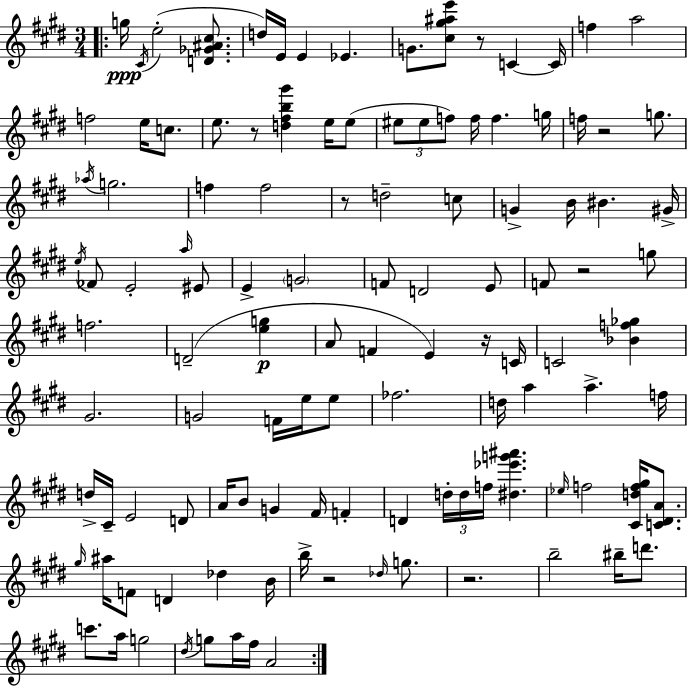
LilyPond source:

{
  \clef treble
  \numericTimeSignature
  \time 3/4
  \key e \major
  \repeat volta 2 { \bar ".|:" g''16\ppp \acciaccatura { cis'16 } e''2-.( <d' ges' ais' cis''>8. | d''16) e'16 e'4 ees'4. | g'8. <cis'' gis'' ais'' e'''>8 r8 c'4~ c'16 | f''4 a''2 | \break f''2 e''16 c''8. | e''8. r8 <d'' fis'' b'' gis'''>4 e''16 e''8( | \tuplet 3/2 { eis''8 eis''8 f''8) } f''16 f''4. g''16 | f''16 r2 g''8. | \break \acciaccatura { aes''16 } g''2. | f''4 f''2 | r8 d''2-- c''8 | g'4-> b'16 bis'4. gis'16-> | \break \acciaccatura { e''16 } fes'8 e'2-. \grace { a''16 } eis'8 | e'4-> \parenthesize g'2 | f'8 d'2 e'8 | f'8 r2 g''8 | \break f''2. | d'2--( <e'' g''>4\p | a'8 f'4 e'4) r16 c'16 | c'2 <bes' f'' ges''>4 | \break gis'2. | g'2 f'16 e''16 e''8 | fes''2. | d''16 a''4 a''4.-> f''16 | \break d''16-> cis'16-- e'2 d'8 | a'16 b'8 g'4 fis'16 f'4-. | d'4 \tuplet 3/2 { d''16-. d''16 f''16 } <dis'' ees''' g''' ais'''>4. | \grace { ees''16 } f''2 <cis' d'' f'' gis''>16 <c' dis' a'>8. | \break \grace { gis''16 } ais''16 f'8 d'4 des''4 b'16 | b''16-> r2 \grace { des''16 } g''8. | r2. | b''2-- bis''16-- d'''8. | \break c'''8. a''16 g''2 | \acciaccatura { dis''16 } g''8 a''16 fis''16 a'2 | }
}